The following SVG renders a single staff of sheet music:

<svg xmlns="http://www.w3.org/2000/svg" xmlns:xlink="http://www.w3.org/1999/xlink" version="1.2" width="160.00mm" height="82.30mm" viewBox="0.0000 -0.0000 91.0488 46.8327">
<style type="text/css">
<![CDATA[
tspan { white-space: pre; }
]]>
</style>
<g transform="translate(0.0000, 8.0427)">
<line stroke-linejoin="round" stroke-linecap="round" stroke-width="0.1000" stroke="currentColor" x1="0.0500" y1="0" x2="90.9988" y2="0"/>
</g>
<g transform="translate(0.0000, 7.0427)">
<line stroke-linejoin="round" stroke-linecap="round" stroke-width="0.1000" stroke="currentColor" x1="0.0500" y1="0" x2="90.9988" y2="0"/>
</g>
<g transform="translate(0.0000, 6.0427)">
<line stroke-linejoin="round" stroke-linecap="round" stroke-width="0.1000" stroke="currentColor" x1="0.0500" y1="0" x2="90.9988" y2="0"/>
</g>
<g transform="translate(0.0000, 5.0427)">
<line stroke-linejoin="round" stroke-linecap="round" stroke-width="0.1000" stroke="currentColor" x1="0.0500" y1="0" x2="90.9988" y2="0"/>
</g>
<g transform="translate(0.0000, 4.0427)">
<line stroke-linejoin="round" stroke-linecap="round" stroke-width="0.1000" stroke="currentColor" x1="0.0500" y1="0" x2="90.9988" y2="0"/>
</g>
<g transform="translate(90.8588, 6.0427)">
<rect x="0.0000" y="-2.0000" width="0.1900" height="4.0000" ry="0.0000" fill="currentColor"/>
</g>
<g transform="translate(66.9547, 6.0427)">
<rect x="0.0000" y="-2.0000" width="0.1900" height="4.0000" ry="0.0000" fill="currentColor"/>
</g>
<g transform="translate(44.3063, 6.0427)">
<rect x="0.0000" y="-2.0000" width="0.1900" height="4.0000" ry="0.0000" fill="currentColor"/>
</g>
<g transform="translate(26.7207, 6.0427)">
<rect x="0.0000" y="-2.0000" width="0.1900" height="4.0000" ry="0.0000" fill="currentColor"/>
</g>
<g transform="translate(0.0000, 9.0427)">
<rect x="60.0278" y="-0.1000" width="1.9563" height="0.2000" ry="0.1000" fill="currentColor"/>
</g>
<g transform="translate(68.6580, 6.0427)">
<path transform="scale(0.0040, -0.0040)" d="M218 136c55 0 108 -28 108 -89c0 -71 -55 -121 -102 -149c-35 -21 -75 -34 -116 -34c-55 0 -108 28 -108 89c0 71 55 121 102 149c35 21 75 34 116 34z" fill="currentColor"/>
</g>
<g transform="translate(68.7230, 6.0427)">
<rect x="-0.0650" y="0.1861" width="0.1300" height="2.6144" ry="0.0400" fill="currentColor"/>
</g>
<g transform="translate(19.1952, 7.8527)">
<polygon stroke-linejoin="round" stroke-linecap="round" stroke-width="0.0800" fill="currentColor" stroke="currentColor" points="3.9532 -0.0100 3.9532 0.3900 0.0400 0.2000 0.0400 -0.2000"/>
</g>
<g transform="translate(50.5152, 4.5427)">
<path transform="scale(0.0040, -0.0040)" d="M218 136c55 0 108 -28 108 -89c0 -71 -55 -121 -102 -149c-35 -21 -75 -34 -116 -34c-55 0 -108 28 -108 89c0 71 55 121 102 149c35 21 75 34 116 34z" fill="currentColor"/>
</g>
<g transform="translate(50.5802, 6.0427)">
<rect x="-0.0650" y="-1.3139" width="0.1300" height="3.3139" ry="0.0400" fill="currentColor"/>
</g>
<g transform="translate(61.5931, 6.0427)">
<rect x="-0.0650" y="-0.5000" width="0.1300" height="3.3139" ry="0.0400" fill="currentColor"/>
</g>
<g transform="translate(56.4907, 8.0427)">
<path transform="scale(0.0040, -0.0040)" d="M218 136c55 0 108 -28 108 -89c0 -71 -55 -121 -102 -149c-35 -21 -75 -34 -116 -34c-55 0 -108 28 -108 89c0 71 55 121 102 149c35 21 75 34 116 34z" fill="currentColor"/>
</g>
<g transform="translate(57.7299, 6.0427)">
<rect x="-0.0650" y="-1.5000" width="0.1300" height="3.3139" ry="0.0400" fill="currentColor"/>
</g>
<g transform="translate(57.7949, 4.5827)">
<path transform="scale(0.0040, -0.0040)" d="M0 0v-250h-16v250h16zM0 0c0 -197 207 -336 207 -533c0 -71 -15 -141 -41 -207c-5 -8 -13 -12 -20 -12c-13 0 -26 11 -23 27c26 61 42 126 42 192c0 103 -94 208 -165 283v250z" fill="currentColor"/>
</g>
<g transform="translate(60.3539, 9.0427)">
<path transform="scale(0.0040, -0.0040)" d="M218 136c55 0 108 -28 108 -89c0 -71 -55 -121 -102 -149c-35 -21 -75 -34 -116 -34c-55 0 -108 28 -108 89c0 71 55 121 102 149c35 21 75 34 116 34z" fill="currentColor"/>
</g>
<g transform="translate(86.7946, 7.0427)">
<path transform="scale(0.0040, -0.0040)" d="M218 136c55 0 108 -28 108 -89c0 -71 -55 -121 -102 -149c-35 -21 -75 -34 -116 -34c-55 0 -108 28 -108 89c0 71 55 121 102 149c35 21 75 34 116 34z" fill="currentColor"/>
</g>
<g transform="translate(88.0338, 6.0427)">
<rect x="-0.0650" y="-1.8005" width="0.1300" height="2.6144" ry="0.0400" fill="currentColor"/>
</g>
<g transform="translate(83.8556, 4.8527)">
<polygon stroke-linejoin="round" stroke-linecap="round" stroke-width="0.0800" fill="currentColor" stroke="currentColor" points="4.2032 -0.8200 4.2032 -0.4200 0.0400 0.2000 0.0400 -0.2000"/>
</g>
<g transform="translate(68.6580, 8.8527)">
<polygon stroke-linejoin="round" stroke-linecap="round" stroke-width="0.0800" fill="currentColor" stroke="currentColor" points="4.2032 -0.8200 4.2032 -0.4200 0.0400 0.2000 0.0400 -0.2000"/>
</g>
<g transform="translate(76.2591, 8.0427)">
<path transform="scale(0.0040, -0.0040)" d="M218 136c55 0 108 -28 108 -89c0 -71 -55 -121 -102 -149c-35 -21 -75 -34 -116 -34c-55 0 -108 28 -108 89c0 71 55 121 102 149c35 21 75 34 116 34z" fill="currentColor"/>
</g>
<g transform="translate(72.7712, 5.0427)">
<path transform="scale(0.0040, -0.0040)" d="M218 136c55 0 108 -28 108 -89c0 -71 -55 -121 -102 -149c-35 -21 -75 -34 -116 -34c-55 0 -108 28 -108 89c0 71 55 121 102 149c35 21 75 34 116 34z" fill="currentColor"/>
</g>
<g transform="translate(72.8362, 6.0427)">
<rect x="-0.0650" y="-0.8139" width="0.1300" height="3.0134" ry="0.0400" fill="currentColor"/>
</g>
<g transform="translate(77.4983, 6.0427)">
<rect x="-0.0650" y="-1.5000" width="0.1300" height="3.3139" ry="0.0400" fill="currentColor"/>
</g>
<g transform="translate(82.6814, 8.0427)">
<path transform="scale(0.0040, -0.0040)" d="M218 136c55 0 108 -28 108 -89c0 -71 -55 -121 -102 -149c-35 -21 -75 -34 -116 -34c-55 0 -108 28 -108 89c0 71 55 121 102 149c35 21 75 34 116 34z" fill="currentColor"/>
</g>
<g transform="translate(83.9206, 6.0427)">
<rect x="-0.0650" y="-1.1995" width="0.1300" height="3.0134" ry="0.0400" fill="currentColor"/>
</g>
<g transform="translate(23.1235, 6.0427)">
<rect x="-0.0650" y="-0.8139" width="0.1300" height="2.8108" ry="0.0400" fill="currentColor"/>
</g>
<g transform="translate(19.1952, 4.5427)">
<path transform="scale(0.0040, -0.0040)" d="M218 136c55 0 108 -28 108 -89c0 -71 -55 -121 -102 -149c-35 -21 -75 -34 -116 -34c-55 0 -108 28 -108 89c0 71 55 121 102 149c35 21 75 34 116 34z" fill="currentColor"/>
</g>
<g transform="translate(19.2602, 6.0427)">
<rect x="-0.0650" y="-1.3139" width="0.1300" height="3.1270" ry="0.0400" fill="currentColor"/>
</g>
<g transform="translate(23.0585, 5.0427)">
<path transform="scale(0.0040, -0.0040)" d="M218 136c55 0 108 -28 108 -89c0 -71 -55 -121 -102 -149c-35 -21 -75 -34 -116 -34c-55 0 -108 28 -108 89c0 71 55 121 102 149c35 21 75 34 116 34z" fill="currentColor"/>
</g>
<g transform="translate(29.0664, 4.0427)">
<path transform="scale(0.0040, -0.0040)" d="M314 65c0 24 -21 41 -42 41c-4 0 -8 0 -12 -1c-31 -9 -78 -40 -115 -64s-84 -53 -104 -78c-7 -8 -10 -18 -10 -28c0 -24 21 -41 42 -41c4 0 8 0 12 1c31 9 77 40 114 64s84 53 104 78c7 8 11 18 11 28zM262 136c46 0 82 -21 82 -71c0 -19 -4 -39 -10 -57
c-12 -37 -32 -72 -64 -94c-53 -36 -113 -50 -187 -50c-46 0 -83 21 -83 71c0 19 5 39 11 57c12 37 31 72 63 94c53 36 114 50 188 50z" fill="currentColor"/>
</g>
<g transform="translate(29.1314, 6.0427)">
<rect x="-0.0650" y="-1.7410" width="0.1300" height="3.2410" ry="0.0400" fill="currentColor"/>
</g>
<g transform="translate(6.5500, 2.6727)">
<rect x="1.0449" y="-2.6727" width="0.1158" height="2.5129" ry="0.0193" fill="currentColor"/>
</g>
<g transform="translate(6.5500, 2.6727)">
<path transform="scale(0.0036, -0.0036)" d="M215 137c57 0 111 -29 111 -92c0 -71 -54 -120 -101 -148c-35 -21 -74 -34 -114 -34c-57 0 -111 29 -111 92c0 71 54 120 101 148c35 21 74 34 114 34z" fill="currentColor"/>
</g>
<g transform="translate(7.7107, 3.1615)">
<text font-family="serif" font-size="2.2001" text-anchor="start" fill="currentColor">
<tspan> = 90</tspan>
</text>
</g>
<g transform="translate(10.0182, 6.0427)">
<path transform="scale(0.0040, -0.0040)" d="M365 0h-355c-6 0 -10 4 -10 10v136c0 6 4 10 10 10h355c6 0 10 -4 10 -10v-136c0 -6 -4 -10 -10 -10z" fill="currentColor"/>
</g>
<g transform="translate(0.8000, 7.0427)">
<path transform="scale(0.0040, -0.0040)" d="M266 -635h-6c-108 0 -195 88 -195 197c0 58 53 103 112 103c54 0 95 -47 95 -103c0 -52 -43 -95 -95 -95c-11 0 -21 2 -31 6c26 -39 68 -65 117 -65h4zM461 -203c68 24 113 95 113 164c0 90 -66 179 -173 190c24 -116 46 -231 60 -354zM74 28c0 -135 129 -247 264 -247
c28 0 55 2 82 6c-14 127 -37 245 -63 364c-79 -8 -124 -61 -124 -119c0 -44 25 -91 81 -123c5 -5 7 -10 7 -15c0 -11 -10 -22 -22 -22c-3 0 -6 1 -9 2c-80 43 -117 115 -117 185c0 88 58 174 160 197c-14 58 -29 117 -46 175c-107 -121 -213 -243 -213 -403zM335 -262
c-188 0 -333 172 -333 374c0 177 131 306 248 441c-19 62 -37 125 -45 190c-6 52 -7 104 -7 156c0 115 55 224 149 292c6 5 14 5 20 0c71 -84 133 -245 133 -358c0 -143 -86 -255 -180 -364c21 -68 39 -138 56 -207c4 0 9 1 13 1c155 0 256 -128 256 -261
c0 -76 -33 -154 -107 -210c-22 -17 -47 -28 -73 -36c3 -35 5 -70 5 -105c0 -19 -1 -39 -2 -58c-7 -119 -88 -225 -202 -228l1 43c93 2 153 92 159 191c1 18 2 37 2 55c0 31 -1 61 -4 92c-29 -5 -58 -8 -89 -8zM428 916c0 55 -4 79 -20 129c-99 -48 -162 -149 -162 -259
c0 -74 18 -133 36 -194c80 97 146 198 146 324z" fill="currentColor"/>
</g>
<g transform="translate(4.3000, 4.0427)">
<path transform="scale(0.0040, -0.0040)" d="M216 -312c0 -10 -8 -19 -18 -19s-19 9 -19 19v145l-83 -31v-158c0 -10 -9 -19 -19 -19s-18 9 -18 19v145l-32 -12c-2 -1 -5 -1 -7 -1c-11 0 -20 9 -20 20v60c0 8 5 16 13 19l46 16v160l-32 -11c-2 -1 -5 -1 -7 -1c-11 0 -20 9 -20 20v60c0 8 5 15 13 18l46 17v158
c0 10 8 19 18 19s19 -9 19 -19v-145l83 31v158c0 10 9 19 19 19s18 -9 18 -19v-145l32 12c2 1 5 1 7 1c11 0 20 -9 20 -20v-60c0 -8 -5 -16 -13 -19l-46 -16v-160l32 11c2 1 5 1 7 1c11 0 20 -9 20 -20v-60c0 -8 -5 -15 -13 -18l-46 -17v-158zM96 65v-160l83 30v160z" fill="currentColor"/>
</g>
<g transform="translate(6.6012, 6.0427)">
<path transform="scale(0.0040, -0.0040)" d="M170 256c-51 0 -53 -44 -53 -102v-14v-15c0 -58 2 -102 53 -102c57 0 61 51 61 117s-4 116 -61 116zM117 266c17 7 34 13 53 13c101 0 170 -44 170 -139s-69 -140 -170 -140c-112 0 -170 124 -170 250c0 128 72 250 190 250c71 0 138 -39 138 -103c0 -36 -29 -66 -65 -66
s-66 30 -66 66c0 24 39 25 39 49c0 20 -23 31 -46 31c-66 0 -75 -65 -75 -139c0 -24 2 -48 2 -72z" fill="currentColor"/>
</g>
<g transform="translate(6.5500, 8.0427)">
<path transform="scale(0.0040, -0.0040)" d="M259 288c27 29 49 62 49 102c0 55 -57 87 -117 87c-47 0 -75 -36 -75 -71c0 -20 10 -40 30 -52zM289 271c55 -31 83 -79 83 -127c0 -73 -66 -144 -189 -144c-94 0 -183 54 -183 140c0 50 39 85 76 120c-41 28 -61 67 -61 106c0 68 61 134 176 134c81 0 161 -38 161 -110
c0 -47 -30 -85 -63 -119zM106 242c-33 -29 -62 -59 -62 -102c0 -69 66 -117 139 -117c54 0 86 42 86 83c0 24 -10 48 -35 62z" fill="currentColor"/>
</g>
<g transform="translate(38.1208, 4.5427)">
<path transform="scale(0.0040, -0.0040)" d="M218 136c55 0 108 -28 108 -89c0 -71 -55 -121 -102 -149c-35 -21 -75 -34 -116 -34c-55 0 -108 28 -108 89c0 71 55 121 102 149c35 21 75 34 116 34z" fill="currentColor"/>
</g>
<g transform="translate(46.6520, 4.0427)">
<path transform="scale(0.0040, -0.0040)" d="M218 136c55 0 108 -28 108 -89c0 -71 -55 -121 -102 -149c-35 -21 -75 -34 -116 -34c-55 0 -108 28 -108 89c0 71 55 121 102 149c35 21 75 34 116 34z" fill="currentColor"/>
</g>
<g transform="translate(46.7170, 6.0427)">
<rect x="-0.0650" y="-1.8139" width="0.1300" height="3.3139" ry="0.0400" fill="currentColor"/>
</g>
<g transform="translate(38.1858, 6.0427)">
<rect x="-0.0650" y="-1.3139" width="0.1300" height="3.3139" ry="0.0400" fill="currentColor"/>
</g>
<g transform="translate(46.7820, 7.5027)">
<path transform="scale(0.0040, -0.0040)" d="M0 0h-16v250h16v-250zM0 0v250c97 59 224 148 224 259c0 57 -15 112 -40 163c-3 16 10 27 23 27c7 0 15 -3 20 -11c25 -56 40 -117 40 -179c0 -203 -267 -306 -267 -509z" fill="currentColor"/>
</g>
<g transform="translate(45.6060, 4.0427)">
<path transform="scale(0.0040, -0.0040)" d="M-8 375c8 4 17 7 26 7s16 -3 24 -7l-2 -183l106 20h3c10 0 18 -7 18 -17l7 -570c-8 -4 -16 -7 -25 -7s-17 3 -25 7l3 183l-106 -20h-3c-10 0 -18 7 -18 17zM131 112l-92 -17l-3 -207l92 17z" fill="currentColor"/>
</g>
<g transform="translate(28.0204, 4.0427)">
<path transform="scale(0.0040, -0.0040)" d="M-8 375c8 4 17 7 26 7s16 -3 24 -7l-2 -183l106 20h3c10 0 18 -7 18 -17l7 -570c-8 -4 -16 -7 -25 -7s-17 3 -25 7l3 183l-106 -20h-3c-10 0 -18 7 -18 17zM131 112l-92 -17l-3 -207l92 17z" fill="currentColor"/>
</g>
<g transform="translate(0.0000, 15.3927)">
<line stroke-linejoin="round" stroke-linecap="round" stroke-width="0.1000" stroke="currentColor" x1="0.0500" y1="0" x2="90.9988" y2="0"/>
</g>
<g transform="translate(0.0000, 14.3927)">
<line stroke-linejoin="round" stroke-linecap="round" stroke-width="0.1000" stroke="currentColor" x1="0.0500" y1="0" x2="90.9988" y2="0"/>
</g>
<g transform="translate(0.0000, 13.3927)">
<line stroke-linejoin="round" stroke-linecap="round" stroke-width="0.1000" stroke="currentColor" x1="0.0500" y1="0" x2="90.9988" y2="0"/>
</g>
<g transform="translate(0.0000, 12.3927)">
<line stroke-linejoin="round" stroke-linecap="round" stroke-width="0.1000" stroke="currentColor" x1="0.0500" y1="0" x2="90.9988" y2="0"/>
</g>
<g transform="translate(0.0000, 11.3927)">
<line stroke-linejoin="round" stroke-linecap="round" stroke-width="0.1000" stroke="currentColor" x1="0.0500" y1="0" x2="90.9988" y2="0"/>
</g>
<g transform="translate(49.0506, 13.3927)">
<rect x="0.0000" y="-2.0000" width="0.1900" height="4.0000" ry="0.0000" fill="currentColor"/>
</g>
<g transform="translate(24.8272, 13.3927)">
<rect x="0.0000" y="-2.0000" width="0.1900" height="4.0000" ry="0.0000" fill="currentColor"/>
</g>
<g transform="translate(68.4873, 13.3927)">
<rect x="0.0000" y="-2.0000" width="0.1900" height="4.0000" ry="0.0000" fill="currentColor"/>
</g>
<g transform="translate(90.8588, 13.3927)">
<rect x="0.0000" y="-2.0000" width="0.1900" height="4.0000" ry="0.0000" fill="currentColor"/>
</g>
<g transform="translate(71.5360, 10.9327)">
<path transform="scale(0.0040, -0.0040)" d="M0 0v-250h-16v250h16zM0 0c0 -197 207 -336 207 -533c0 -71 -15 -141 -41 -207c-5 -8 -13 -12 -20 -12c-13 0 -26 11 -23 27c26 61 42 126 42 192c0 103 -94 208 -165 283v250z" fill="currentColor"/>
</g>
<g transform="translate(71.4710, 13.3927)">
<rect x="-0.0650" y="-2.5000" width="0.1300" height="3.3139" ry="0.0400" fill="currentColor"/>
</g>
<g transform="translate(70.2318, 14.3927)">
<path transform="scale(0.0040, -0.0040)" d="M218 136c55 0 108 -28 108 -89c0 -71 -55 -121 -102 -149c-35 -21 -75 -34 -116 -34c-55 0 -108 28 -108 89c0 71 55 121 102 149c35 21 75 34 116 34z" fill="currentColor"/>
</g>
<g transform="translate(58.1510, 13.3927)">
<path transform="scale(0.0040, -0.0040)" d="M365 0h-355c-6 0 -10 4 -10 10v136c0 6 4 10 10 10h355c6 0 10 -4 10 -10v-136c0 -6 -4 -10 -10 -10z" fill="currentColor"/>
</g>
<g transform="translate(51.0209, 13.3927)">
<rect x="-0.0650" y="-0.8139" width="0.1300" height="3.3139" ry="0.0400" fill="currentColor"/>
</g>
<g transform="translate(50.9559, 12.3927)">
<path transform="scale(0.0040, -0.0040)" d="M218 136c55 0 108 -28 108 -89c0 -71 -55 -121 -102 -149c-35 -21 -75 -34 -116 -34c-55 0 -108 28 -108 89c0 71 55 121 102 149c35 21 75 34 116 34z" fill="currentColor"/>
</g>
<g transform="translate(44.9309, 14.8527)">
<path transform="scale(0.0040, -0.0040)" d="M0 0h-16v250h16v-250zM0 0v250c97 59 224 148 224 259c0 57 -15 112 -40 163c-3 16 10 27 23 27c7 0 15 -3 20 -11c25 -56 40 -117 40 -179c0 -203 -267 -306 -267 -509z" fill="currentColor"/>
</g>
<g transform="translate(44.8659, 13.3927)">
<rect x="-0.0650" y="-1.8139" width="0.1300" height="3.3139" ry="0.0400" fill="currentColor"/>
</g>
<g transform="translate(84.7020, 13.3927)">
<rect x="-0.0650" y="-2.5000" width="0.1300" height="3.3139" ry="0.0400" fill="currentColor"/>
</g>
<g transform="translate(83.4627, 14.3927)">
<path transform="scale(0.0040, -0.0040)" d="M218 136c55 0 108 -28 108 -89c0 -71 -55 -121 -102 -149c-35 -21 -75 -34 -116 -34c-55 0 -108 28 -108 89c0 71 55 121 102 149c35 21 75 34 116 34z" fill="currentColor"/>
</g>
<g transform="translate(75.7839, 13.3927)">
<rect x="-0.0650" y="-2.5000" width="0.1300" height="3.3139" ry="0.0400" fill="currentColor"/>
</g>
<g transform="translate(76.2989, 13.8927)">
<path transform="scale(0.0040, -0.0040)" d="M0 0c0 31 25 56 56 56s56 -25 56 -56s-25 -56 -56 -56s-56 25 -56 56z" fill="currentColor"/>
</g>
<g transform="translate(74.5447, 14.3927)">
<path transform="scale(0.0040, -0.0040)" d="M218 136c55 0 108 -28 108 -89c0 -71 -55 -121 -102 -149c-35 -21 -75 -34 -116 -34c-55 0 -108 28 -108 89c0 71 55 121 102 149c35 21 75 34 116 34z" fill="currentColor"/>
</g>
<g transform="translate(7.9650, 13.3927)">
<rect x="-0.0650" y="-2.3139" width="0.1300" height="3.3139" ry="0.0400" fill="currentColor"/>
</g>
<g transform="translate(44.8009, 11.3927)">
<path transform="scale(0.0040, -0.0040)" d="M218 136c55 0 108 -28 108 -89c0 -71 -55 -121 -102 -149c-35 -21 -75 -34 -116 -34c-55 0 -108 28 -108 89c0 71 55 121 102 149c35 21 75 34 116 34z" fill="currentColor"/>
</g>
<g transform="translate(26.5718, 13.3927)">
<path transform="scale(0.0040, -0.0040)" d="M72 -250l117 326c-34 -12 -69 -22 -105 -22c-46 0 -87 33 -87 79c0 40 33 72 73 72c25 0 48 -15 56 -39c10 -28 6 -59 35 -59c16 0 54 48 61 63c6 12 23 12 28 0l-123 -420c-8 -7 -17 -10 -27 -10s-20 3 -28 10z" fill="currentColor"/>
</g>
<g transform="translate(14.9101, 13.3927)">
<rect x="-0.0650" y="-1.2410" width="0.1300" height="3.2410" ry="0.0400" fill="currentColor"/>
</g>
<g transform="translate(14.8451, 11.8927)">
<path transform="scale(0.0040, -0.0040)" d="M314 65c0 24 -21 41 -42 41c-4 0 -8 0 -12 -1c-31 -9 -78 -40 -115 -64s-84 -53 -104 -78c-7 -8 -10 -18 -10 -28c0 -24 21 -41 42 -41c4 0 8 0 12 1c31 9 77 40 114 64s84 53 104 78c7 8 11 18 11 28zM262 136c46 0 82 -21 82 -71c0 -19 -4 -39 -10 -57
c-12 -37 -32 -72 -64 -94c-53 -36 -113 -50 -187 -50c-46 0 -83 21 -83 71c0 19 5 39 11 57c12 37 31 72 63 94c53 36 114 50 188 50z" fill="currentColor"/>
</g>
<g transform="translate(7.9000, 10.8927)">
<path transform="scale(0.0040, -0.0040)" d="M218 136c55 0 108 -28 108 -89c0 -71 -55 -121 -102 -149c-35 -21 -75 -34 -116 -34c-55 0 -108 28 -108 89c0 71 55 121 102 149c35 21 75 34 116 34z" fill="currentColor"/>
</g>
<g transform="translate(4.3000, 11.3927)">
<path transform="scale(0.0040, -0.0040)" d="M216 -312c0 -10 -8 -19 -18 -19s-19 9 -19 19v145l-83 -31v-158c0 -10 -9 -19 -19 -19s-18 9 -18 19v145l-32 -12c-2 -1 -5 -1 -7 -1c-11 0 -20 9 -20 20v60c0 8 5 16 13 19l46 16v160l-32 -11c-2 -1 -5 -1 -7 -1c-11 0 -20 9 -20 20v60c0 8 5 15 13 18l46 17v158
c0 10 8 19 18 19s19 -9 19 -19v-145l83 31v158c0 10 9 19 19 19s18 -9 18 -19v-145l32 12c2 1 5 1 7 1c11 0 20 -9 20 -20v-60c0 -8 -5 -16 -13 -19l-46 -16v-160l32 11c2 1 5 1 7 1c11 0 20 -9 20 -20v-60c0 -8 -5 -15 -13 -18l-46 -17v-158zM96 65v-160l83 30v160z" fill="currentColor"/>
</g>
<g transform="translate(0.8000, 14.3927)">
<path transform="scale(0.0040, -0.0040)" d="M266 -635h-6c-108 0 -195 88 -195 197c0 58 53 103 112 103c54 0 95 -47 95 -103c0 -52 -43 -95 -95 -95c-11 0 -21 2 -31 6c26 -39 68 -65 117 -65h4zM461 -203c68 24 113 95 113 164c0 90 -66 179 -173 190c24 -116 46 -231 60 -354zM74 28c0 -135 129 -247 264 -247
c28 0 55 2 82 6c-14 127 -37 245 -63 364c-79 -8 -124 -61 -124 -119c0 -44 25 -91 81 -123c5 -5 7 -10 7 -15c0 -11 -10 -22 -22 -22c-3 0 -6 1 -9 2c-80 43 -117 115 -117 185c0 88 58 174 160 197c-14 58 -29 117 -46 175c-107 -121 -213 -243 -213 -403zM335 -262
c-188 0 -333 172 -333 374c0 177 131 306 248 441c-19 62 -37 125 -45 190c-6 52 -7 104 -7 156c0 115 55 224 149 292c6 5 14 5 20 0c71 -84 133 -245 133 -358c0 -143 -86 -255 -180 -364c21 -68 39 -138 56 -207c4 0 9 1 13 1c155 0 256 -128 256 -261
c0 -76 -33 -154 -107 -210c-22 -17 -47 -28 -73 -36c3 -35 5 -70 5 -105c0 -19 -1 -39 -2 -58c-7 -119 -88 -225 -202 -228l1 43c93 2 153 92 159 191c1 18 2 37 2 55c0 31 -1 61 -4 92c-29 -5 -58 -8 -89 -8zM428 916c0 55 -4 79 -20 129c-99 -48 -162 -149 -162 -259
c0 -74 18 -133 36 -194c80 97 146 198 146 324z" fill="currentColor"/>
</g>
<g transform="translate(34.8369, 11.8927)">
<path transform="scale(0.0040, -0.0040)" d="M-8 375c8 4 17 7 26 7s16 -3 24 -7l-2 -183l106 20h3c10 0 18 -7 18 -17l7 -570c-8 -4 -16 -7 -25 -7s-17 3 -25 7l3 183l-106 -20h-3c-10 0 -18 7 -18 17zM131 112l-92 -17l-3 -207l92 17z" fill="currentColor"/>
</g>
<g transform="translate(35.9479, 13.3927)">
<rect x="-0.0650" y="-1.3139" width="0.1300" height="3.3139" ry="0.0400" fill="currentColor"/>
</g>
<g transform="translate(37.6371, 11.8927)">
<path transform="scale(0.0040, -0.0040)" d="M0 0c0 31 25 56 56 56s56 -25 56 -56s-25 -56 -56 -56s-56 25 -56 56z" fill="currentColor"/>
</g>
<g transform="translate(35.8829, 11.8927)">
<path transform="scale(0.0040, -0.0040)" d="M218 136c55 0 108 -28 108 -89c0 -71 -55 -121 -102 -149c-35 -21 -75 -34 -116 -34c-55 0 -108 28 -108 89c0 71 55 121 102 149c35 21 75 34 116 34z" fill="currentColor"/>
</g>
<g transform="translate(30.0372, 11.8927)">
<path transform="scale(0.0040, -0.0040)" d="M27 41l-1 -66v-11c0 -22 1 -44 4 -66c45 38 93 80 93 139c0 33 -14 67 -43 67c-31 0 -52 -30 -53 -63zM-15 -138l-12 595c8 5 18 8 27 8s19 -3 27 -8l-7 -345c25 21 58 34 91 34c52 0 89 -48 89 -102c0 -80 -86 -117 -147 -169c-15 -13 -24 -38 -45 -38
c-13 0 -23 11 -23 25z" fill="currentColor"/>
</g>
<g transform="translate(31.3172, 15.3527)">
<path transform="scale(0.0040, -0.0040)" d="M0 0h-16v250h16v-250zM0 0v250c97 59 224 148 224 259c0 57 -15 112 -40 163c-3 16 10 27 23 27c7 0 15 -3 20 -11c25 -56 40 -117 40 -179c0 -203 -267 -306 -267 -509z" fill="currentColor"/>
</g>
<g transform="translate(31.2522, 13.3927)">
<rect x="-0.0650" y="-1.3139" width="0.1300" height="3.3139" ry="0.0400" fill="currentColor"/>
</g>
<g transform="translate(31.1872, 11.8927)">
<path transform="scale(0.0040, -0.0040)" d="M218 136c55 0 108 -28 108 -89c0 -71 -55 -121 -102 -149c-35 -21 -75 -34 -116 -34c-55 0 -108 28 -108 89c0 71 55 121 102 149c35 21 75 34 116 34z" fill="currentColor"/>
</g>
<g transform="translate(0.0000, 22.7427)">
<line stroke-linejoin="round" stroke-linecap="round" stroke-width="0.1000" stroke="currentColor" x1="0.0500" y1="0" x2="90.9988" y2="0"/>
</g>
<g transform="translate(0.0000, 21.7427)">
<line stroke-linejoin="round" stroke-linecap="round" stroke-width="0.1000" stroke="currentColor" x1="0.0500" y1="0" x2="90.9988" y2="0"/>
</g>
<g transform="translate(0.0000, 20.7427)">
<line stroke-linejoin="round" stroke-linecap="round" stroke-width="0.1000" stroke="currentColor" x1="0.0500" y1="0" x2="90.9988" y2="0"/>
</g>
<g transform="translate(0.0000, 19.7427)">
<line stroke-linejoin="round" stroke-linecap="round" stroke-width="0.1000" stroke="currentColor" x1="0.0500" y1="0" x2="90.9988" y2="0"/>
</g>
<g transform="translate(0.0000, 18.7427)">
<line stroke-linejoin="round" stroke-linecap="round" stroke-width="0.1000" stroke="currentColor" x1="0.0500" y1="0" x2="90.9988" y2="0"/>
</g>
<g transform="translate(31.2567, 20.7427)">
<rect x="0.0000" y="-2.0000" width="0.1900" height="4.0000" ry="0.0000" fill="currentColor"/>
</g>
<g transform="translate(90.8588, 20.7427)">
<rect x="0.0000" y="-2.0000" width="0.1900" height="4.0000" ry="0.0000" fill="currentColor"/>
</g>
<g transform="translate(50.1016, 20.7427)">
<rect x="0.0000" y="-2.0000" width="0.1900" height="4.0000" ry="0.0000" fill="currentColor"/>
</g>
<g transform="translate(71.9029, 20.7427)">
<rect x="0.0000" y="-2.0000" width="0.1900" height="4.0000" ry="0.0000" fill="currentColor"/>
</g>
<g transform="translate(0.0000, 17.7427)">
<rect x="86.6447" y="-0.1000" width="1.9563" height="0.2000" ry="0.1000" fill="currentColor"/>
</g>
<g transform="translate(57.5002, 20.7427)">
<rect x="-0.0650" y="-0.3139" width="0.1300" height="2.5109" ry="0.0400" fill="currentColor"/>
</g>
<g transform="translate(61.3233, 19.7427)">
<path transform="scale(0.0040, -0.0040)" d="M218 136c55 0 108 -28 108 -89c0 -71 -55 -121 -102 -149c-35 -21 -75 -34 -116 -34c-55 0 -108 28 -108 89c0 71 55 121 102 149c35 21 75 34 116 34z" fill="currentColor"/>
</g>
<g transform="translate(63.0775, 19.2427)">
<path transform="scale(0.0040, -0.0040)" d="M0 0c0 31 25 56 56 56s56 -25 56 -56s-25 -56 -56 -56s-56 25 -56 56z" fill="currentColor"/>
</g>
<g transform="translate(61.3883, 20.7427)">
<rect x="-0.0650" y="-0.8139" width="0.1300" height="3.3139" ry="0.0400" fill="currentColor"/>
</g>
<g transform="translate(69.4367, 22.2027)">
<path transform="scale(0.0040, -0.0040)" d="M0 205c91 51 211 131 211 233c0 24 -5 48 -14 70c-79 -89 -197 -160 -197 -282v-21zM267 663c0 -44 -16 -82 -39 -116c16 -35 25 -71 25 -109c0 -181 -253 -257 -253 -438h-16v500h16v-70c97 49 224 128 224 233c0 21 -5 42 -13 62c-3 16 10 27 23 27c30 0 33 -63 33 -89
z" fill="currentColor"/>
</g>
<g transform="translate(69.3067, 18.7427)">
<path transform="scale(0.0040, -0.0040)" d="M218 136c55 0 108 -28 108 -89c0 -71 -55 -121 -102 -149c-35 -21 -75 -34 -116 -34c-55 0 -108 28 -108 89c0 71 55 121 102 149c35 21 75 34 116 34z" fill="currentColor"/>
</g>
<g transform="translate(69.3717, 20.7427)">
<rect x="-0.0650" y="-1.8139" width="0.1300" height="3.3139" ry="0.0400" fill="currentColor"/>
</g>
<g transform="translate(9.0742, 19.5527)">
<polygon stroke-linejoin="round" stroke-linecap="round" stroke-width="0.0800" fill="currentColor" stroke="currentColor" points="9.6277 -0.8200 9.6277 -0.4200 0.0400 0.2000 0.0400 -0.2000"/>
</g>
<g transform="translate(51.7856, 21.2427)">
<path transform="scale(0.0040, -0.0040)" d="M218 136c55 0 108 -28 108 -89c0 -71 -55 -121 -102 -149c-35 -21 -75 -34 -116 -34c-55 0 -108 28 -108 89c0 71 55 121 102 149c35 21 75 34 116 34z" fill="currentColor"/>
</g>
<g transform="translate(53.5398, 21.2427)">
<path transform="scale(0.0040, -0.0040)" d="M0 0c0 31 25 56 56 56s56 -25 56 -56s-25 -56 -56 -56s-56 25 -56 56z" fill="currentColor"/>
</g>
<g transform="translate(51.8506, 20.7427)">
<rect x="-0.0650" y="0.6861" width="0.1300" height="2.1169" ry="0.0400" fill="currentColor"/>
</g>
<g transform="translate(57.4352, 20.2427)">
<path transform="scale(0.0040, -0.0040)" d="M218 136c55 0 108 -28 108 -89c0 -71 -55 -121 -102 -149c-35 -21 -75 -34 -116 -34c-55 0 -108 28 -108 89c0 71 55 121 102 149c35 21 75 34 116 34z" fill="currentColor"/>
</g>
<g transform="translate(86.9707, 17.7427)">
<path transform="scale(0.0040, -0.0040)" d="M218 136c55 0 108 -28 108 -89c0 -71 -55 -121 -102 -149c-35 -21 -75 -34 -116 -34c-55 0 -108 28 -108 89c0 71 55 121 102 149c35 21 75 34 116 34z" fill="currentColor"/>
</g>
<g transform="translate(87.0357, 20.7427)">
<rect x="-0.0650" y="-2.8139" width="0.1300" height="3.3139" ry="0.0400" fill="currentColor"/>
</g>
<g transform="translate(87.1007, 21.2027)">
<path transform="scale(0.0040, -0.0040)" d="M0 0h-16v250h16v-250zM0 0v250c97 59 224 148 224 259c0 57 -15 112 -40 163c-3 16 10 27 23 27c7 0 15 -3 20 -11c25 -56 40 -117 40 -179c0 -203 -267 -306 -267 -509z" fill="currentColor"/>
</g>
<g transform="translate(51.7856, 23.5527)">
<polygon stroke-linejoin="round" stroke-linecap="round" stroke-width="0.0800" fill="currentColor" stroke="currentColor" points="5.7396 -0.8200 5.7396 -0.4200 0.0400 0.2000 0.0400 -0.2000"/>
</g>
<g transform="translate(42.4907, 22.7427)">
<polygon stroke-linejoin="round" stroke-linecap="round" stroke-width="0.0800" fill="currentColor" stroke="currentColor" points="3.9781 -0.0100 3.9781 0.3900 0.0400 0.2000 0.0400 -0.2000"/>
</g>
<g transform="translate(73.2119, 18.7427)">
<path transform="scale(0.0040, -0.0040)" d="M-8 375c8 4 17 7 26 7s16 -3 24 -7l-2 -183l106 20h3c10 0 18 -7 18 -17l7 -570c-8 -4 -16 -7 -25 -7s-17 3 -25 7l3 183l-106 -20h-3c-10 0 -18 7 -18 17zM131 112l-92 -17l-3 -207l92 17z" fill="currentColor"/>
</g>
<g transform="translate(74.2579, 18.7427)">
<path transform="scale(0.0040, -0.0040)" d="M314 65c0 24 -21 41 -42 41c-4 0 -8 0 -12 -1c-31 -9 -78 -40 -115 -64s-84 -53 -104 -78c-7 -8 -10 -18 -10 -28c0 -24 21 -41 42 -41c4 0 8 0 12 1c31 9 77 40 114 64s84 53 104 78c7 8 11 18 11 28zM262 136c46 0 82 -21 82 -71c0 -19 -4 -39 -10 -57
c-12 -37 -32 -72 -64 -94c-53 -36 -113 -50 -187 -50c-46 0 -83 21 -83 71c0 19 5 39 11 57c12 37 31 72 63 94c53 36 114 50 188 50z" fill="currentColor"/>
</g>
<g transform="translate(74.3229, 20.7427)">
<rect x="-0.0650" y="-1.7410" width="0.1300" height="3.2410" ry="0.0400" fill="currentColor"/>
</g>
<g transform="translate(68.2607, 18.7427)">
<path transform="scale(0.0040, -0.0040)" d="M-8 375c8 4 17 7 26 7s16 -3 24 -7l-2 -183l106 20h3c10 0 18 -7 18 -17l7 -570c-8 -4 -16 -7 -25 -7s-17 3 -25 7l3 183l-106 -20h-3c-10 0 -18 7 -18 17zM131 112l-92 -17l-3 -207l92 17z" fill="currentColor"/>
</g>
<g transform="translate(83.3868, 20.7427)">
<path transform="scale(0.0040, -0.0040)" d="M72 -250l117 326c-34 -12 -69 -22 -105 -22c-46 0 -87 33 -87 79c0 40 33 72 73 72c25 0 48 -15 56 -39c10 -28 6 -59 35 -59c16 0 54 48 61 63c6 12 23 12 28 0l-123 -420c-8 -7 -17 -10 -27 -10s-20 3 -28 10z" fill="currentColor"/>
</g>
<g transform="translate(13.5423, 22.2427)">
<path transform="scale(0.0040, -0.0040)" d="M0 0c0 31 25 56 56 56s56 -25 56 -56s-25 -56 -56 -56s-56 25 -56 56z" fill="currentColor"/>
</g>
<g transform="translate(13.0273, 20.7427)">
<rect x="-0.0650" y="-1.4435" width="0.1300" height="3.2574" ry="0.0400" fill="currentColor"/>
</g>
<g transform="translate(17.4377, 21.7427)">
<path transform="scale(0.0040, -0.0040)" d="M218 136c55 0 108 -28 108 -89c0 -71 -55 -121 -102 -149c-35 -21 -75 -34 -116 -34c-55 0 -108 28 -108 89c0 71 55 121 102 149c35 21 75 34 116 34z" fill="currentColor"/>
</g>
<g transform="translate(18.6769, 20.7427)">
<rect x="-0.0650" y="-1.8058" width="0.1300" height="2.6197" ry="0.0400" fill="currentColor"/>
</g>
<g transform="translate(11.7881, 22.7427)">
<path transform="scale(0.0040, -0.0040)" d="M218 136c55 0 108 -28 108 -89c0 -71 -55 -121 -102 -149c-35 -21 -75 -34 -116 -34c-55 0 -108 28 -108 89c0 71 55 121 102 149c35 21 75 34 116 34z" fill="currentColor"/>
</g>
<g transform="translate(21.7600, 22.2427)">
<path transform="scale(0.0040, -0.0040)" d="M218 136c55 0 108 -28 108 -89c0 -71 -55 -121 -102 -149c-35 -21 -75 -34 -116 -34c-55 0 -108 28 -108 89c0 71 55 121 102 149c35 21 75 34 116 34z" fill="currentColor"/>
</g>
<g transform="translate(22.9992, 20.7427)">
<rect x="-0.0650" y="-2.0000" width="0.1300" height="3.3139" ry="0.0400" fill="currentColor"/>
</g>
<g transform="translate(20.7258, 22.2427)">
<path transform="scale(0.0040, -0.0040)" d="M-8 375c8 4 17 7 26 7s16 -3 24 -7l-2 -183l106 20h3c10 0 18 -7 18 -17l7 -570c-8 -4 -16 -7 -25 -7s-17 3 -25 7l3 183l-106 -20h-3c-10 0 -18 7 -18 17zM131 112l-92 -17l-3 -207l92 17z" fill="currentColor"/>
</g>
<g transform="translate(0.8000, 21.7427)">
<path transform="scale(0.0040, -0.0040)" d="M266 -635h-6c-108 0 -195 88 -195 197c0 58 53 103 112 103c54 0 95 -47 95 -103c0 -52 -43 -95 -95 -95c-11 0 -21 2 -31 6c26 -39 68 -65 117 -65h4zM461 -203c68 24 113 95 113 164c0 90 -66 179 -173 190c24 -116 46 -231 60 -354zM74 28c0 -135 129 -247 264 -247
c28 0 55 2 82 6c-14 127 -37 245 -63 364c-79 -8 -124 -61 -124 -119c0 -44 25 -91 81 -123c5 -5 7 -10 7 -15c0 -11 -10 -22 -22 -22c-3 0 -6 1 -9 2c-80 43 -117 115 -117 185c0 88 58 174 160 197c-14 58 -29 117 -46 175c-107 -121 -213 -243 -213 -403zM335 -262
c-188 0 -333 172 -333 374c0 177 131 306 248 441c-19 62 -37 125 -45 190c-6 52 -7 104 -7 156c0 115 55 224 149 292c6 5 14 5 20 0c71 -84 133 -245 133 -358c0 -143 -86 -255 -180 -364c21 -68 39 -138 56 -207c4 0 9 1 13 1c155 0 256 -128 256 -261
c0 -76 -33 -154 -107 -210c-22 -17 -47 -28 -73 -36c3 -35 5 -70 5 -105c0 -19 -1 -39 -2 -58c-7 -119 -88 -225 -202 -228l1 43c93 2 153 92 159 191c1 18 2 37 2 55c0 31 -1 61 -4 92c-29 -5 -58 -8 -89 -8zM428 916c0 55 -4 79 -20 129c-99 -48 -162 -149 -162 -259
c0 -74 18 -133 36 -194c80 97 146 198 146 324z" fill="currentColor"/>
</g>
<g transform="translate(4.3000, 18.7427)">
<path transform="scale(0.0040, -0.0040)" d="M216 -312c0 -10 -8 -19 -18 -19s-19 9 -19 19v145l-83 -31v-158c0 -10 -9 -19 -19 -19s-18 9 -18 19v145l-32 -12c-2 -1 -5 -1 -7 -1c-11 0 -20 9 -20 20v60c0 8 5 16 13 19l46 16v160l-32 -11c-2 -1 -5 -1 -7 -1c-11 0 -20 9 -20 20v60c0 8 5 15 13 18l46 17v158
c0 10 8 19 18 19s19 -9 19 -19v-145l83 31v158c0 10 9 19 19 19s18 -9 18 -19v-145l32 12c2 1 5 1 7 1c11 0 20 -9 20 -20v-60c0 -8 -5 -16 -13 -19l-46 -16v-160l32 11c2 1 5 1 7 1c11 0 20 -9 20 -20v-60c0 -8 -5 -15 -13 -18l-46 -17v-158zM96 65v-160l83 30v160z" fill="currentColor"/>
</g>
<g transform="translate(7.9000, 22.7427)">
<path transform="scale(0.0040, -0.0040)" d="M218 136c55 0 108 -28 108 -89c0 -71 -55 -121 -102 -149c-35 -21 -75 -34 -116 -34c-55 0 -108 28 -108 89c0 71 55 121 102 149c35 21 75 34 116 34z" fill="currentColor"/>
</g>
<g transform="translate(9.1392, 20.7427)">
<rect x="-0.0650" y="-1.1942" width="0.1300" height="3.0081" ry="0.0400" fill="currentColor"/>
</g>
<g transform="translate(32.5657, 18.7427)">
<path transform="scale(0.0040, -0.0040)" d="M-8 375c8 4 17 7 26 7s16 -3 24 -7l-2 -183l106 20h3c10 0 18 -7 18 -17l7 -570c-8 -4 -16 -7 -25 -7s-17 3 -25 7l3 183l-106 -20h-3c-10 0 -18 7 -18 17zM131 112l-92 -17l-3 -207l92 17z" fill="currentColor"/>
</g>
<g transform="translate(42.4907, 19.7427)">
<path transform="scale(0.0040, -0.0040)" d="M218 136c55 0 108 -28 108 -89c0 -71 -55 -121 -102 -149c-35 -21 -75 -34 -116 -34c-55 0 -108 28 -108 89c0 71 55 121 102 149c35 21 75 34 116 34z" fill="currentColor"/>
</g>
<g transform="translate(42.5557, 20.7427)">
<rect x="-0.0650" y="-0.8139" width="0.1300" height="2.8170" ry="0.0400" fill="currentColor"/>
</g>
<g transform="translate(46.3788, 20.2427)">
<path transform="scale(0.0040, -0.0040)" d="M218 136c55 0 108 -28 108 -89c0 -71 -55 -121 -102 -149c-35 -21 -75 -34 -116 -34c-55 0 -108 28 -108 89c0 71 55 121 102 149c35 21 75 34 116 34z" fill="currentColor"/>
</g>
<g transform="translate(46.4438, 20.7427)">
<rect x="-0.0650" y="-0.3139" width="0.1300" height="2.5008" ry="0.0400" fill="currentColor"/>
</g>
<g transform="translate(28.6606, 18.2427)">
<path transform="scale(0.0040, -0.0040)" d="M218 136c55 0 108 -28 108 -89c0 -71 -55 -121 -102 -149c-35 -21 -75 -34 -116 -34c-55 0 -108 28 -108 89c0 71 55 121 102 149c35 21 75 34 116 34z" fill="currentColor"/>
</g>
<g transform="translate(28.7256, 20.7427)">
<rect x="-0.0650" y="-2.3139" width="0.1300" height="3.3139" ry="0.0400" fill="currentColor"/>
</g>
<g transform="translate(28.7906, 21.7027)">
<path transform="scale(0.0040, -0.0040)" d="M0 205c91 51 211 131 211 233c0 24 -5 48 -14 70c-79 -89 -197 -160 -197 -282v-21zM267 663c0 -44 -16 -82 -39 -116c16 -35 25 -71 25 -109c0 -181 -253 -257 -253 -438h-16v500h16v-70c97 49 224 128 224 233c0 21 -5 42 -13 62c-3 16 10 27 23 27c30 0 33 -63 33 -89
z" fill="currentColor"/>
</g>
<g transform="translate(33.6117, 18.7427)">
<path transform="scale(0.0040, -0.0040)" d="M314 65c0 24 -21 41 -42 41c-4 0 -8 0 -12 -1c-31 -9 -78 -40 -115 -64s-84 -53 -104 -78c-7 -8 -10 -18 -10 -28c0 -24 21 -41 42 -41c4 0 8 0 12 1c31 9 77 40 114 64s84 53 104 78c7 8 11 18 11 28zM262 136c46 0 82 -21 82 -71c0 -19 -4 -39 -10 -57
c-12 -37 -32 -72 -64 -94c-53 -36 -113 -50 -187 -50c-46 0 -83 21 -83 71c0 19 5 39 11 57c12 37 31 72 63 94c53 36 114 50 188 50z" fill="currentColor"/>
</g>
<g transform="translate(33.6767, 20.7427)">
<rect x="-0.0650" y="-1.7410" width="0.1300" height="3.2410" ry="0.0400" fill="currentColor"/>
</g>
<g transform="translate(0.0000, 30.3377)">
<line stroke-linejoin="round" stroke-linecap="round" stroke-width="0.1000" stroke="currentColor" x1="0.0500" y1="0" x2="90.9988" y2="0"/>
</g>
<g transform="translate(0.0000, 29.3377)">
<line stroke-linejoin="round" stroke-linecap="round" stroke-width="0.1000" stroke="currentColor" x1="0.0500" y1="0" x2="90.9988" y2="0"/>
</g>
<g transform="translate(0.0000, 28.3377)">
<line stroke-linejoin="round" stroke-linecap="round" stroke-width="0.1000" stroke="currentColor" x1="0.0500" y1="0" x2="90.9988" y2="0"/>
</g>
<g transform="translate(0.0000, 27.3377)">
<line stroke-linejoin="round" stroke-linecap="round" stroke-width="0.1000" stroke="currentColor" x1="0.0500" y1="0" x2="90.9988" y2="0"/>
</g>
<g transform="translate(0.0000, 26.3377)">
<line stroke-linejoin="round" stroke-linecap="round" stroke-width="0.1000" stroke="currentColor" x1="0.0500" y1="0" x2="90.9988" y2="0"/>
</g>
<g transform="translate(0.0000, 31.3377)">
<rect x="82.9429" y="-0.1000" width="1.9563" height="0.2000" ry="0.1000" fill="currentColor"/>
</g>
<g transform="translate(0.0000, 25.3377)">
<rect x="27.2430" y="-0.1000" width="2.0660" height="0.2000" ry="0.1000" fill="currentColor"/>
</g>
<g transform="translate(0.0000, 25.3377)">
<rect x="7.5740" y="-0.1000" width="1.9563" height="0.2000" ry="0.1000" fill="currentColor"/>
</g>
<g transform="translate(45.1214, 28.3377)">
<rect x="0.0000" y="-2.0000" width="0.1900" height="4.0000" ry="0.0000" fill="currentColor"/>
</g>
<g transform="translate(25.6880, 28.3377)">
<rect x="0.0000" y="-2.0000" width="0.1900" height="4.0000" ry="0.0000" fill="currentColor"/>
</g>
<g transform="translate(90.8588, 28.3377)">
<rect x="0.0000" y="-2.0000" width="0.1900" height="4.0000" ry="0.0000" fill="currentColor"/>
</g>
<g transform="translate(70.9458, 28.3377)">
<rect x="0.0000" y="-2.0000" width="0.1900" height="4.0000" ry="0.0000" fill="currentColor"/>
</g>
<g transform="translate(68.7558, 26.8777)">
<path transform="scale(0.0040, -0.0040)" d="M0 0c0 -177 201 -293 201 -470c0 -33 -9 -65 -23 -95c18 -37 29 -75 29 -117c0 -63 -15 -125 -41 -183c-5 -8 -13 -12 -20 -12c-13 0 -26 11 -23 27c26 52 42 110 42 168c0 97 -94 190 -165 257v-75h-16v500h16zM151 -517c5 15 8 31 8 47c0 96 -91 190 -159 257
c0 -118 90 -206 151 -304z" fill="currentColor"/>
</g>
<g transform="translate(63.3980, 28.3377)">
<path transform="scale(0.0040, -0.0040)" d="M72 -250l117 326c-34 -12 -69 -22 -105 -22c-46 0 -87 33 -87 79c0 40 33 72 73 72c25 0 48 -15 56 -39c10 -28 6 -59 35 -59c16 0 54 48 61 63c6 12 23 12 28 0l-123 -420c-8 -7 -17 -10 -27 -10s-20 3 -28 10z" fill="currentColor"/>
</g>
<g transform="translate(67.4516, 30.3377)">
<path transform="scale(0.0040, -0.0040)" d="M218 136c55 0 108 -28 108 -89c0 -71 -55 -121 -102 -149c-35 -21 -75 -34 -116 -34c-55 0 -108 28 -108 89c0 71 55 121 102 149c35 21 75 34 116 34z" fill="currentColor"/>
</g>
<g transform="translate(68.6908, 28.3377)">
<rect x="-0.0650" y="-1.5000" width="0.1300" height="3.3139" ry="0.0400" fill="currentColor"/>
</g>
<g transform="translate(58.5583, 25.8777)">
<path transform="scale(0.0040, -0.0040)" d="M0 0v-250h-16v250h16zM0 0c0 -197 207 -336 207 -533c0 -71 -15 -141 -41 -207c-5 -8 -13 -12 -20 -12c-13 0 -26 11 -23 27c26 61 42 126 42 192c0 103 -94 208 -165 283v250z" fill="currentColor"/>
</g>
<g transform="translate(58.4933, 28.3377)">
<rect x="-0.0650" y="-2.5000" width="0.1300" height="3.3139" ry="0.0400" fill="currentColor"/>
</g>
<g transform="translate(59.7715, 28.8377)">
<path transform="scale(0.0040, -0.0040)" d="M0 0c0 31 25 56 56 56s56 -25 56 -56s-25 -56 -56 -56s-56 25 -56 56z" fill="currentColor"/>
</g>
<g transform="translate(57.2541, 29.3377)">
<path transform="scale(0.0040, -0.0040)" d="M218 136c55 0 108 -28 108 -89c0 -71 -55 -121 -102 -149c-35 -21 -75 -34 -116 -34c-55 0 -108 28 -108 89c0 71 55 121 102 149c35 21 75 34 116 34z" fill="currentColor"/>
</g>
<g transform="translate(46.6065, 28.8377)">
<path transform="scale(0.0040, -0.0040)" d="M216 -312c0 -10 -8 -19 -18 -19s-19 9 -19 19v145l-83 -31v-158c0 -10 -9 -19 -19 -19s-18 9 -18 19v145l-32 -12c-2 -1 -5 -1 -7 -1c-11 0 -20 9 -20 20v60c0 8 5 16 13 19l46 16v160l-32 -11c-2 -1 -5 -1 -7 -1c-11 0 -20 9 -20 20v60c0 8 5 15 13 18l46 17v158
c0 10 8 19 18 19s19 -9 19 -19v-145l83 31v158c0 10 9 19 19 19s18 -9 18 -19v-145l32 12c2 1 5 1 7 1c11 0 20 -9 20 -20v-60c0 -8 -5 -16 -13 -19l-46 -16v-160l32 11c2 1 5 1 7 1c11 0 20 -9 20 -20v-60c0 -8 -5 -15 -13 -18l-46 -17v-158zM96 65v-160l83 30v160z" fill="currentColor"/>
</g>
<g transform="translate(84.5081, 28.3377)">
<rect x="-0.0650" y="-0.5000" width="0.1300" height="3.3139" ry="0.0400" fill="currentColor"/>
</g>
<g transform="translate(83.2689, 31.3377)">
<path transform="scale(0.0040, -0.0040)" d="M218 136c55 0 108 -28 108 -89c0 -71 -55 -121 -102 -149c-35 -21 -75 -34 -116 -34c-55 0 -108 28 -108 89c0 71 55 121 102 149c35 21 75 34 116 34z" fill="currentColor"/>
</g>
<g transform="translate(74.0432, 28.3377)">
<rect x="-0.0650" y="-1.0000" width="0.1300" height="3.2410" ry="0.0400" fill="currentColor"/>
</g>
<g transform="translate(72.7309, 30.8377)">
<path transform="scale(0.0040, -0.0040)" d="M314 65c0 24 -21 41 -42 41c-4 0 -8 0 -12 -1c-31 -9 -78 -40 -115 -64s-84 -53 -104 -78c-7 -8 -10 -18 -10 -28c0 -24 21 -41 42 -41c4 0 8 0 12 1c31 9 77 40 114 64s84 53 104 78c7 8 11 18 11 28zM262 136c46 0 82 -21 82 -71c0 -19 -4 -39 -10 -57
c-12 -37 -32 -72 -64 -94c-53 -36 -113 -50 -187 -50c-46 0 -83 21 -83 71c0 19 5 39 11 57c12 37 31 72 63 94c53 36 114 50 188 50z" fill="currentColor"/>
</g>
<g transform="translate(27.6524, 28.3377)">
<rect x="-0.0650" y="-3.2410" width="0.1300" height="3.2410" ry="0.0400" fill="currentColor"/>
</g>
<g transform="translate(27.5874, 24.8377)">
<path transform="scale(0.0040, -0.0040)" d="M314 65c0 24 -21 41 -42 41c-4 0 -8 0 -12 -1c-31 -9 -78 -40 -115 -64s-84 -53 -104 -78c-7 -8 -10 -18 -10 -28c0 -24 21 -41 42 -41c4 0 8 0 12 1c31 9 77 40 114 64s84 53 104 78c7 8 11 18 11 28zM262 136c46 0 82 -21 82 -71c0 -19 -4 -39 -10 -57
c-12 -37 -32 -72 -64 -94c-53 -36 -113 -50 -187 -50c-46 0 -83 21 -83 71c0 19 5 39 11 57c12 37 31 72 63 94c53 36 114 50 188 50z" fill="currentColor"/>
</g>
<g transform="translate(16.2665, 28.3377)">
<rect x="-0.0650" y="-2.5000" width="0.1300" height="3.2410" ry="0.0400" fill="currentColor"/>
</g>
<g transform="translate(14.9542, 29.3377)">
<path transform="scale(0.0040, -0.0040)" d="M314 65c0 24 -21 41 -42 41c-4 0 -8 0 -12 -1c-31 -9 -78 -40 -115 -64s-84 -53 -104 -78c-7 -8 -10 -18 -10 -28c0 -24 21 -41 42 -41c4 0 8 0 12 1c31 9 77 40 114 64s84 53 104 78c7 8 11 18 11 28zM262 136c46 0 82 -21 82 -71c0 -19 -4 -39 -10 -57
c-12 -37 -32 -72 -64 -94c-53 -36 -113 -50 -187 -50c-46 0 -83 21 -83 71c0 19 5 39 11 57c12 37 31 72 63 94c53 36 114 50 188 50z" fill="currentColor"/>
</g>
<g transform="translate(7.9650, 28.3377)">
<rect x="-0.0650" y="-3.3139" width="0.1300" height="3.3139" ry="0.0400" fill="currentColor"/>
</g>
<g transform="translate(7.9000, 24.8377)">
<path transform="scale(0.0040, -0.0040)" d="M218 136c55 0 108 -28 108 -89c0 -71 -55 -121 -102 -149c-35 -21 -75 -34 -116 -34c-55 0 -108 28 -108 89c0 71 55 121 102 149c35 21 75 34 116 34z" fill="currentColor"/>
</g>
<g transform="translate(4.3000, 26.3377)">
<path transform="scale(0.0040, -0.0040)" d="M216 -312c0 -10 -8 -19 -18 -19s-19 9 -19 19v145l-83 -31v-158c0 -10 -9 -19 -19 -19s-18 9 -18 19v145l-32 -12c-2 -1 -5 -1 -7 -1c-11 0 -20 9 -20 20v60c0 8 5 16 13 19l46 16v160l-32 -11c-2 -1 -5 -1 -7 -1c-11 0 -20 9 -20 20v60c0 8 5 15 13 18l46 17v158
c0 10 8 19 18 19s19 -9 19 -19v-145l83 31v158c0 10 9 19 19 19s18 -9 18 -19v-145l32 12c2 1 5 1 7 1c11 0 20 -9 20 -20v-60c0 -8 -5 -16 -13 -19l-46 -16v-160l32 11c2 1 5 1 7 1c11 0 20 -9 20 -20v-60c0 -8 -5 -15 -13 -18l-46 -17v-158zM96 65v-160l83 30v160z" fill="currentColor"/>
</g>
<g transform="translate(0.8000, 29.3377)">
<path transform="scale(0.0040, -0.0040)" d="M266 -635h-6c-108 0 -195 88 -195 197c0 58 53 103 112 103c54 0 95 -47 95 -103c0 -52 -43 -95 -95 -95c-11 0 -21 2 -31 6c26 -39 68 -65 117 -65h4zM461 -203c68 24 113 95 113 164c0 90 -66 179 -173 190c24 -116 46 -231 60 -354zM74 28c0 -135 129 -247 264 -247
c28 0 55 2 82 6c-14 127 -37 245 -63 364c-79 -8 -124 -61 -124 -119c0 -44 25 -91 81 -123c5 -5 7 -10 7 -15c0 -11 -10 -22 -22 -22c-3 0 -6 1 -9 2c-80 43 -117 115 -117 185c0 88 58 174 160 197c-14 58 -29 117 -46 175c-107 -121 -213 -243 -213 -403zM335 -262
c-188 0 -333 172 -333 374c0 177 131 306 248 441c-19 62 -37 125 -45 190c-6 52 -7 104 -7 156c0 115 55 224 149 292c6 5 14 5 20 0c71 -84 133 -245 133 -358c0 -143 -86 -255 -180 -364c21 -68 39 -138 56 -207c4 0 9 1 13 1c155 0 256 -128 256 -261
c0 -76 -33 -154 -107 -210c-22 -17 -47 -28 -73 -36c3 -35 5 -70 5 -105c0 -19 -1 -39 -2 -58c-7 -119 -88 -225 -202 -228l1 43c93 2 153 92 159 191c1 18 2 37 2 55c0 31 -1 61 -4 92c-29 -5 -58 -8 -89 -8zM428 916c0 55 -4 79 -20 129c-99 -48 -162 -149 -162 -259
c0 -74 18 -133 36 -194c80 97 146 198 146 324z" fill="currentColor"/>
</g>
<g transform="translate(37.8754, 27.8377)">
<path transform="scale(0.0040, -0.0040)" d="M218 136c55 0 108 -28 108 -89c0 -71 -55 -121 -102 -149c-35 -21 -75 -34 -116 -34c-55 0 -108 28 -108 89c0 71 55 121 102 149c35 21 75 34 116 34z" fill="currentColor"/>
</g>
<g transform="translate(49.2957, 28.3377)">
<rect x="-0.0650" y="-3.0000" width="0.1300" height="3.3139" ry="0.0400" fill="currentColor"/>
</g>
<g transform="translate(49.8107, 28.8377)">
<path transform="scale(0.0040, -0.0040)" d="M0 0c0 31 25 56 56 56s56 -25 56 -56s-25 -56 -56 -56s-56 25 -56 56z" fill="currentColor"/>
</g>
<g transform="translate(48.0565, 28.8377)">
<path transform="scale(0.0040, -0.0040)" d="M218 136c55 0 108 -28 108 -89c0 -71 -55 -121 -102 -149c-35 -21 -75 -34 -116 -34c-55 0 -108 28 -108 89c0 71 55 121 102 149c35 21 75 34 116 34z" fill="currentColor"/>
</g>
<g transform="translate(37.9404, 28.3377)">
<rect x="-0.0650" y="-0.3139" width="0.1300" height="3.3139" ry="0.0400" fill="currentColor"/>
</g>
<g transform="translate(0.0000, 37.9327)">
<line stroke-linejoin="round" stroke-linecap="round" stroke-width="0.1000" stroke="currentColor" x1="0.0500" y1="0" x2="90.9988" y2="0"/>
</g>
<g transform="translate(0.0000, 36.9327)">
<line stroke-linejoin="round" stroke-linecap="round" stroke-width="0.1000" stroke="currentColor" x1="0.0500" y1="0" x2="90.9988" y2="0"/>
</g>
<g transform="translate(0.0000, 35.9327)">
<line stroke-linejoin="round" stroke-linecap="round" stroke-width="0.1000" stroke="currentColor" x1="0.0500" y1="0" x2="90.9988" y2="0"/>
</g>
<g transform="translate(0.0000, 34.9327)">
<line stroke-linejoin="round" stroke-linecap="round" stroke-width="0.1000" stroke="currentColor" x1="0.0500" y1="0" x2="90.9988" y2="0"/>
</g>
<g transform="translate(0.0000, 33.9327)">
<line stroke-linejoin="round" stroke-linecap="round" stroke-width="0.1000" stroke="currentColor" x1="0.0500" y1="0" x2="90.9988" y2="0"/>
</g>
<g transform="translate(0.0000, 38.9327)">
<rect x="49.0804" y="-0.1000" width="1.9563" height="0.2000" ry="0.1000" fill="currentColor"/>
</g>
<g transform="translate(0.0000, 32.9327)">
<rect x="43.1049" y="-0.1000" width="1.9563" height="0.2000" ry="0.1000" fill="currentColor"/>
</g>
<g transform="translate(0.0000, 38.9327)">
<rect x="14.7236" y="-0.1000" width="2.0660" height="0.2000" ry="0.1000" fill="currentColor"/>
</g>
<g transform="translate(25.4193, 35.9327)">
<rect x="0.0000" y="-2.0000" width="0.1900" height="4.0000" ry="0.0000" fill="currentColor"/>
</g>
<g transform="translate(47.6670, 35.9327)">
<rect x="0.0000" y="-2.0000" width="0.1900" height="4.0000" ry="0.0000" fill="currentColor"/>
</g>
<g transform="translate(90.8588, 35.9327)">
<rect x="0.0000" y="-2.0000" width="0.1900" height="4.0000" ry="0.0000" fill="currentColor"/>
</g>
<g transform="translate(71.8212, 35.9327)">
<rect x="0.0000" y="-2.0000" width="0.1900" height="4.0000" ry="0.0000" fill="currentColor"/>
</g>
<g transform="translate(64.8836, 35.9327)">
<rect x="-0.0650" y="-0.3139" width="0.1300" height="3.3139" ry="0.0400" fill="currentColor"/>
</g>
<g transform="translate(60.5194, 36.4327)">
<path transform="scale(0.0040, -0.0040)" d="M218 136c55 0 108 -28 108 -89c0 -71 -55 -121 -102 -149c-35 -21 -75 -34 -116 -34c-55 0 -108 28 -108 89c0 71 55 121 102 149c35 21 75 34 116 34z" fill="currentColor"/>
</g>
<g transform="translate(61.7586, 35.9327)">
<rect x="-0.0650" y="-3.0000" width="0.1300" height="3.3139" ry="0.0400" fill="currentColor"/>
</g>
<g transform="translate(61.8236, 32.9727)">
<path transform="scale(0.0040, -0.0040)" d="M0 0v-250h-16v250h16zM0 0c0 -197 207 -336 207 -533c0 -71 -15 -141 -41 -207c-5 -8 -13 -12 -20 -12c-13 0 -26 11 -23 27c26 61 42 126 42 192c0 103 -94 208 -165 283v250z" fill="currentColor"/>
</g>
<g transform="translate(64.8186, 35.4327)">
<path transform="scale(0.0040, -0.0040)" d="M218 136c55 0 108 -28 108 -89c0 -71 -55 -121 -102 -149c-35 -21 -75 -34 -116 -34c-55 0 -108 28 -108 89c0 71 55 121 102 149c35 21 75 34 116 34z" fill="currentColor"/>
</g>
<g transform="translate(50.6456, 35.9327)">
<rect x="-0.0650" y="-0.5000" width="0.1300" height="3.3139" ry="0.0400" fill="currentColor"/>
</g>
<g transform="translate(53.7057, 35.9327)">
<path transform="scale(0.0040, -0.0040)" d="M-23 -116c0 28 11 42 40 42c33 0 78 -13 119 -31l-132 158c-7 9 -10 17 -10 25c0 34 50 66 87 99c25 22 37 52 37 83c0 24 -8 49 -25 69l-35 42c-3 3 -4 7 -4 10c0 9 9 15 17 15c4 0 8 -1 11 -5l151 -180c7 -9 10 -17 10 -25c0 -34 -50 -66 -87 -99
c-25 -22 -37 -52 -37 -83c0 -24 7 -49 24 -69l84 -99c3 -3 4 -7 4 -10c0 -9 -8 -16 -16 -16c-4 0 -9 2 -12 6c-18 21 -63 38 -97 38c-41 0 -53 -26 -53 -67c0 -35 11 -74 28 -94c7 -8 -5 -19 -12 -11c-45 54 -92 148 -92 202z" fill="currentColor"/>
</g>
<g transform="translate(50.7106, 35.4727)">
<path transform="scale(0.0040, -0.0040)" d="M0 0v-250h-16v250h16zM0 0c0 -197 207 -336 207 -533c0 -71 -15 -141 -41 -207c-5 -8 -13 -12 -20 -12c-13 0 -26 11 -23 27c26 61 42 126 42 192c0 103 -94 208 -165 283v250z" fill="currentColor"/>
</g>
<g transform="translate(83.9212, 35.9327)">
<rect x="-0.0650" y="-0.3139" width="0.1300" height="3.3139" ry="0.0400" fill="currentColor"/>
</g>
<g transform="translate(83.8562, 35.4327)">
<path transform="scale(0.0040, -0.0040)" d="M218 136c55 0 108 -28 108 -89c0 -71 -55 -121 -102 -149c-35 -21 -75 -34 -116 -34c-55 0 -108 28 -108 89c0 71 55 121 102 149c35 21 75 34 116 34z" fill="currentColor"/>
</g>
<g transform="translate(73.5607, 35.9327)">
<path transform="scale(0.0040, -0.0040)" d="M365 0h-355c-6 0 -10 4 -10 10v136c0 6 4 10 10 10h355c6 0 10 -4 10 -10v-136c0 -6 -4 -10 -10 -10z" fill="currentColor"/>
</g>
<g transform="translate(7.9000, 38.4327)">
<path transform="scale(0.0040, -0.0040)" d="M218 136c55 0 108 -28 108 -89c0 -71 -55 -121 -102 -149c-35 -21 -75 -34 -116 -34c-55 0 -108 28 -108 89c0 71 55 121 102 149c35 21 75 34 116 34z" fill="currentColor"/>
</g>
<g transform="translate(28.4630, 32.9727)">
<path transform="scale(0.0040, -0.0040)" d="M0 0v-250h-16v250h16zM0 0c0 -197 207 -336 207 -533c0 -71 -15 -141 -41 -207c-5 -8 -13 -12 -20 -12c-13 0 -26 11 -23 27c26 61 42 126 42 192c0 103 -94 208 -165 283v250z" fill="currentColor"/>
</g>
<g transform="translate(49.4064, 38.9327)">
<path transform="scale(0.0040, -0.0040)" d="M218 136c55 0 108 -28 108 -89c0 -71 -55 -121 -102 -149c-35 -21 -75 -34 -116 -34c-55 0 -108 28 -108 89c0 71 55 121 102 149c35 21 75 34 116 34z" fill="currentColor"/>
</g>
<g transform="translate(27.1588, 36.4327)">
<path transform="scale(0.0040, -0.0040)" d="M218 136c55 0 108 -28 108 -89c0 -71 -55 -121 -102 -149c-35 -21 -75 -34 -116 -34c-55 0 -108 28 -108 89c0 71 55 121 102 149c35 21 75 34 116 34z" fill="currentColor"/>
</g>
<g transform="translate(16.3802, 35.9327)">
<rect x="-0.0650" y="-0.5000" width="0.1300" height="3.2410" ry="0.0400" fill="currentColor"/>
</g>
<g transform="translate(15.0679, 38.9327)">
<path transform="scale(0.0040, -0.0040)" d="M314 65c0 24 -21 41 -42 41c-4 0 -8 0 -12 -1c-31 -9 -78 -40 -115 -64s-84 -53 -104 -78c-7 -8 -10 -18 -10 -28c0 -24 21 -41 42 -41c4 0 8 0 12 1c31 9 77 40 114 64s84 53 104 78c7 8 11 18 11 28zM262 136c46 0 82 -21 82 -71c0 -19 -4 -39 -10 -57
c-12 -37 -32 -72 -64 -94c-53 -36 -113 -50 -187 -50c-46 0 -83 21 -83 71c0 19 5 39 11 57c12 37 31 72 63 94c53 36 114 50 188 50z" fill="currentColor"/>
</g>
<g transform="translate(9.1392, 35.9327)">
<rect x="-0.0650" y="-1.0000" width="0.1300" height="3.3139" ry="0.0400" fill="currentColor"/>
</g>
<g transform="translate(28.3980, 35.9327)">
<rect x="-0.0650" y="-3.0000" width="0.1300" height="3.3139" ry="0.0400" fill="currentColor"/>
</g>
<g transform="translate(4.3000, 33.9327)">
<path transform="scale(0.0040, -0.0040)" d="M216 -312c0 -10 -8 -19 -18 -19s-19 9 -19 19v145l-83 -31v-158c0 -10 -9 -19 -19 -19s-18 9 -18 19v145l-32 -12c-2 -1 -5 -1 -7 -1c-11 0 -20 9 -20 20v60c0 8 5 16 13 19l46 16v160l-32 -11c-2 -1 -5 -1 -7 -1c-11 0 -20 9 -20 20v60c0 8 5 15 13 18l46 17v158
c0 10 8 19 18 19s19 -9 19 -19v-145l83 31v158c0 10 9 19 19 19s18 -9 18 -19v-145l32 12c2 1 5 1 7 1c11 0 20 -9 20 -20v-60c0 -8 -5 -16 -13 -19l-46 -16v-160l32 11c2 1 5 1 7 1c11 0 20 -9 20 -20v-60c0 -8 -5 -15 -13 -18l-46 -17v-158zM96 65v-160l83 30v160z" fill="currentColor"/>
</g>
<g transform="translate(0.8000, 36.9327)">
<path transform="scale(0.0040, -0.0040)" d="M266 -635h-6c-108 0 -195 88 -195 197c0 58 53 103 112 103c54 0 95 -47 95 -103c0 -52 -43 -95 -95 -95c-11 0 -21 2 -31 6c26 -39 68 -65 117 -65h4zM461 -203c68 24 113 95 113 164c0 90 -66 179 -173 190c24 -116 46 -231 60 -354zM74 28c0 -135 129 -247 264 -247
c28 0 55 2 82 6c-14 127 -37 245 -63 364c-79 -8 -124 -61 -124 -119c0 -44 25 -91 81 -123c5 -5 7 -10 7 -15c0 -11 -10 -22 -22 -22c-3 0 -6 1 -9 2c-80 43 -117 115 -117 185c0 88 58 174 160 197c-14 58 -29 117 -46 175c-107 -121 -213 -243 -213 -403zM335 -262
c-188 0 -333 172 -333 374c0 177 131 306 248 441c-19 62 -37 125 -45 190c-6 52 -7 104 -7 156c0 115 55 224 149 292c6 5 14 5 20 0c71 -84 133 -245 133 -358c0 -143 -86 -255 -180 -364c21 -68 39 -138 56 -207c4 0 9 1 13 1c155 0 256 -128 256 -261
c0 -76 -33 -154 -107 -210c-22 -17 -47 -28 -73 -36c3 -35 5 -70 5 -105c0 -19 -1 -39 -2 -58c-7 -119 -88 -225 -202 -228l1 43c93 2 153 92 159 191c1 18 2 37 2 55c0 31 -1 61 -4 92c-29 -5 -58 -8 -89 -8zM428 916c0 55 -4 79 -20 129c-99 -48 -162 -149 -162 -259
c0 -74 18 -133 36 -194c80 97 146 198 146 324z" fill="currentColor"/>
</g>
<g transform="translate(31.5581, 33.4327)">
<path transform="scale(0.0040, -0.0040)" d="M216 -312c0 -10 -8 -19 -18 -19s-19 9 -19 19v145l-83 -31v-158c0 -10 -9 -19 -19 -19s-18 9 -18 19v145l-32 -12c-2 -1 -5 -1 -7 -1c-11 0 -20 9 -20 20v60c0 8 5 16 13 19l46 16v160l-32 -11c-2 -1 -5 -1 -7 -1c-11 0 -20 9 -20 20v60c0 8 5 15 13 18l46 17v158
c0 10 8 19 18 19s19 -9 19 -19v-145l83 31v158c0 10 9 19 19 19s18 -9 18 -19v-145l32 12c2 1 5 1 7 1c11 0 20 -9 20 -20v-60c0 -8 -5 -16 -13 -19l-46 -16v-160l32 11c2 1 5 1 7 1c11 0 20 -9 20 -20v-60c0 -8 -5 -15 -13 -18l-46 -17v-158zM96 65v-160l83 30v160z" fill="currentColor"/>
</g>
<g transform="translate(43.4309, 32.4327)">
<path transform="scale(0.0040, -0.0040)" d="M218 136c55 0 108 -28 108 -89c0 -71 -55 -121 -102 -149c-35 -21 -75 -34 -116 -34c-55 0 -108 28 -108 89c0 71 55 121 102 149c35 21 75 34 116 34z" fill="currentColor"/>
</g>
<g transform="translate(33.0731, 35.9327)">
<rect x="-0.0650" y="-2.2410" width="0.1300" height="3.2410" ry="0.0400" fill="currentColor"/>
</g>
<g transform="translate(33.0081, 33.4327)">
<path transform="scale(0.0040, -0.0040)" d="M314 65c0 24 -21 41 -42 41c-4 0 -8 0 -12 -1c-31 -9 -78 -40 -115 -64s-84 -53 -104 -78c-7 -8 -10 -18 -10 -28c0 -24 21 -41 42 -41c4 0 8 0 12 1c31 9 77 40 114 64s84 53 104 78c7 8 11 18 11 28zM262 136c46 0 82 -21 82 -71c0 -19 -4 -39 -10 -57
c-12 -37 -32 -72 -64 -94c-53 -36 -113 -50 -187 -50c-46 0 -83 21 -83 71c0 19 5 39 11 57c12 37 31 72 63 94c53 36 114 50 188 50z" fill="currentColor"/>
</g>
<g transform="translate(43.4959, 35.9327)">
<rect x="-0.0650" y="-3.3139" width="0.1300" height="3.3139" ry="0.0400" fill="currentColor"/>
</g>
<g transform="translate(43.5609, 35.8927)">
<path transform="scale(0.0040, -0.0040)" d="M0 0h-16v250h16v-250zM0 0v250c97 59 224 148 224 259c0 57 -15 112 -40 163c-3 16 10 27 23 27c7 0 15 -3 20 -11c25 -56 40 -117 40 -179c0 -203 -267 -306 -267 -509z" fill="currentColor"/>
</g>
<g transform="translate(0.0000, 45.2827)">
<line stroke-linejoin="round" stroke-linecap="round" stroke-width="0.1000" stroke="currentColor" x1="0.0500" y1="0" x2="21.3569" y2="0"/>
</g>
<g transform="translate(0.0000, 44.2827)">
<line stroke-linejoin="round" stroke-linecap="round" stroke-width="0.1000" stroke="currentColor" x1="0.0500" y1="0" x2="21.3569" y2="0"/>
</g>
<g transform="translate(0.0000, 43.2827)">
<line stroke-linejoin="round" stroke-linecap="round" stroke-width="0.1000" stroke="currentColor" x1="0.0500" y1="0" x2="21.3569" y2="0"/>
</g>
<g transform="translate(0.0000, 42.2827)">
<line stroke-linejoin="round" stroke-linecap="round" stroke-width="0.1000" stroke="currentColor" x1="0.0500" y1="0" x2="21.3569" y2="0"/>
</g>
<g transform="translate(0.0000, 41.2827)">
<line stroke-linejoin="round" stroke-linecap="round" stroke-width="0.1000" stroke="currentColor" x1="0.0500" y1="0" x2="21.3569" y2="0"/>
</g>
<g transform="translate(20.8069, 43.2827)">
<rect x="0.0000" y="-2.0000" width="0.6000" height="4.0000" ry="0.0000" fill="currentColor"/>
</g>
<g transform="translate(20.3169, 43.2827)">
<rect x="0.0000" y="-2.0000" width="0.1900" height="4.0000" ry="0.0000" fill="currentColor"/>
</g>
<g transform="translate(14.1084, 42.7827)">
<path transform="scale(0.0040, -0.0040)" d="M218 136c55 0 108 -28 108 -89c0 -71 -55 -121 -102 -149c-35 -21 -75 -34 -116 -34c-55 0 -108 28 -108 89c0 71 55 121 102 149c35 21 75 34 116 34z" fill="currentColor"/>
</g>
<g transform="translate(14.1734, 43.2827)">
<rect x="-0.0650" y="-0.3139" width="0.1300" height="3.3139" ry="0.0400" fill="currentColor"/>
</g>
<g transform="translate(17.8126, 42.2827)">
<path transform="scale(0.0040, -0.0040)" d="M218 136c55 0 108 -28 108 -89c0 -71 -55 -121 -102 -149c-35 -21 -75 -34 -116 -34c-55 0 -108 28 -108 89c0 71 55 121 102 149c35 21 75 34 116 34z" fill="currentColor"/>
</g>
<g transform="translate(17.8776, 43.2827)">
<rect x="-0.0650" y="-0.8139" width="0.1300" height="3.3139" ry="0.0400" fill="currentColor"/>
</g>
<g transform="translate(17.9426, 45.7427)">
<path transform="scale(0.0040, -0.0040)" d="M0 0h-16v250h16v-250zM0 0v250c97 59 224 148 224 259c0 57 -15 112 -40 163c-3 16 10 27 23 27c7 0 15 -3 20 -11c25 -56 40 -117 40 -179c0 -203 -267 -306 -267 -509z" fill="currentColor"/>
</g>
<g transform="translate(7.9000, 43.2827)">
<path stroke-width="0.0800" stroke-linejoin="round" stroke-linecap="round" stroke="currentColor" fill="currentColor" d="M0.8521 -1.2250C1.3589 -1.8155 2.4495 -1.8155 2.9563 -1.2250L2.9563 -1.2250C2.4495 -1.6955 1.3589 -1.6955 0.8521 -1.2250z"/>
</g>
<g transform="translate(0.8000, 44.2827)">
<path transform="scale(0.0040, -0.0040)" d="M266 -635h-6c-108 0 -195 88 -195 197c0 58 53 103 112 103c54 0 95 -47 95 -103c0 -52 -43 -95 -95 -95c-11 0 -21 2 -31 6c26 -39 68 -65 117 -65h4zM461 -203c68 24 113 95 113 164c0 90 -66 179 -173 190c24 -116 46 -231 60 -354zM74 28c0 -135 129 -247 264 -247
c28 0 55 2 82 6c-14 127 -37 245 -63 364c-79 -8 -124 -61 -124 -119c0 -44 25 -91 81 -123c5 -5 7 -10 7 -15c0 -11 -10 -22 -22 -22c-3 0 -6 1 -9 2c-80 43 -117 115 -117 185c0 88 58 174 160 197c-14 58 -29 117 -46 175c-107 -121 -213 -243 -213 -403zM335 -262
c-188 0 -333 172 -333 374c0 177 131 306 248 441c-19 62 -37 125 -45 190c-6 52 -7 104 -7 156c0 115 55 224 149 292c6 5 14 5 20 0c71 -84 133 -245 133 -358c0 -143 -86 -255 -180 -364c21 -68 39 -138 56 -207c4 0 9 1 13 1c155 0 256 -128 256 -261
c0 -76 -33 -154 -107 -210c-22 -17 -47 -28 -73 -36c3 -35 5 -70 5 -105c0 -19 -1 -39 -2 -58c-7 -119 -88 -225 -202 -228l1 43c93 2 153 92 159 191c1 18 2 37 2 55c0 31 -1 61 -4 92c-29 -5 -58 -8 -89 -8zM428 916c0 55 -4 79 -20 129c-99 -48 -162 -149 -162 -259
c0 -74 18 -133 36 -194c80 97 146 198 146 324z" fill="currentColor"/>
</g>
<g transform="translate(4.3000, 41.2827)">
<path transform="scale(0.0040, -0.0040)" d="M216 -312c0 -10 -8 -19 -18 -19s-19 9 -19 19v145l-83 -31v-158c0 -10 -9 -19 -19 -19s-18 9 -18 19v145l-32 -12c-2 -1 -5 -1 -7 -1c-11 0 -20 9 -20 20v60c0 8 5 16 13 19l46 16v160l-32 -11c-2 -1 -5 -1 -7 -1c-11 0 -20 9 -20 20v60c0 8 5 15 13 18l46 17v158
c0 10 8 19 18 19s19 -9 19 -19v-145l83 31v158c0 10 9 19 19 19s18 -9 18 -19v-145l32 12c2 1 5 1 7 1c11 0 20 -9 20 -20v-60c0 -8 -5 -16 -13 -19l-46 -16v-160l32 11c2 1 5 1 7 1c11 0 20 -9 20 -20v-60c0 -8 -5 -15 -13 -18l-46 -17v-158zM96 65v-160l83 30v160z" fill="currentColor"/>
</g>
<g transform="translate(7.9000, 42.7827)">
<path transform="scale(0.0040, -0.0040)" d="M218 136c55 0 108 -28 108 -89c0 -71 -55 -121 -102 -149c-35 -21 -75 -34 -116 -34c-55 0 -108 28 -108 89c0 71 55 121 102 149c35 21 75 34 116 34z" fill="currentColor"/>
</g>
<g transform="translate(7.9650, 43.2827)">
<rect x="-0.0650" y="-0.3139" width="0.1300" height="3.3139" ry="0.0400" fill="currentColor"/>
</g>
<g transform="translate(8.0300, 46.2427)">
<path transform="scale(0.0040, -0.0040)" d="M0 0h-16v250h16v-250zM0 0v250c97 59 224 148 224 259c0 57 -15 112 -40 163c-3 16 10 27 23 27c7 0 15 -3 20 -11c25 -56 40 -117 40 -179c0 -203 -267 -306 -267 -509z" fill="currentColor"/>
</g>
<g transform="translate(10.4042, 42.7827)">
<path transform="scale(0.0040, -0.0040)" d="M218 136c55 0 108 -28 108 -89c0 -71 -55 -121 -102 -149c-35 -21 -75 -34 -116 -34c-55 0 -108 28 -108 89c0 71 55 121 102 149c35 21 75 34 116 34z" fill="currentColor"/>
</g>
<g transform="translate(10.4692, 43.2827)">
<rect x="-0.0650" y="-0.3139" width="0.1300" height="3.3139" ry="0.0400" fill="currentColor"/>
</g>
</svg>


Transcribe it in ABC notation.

X:1
T:
M:6/8
L:1/8
Q:1/4=90
K:G
z4 e d | =f4 e2 | =f e2 E C2 | B d E2 E G |
g2 e4 | z _e =e3 f | d2 z4 | G G3 G2 |
E E3/2 G =F2 g/2 | =f4 d c | A3/2 c d3 =f/2 | =f4 z a |
b2 G4 | b4 c2 | ^A3 G3/2 z E/2 | D4 C2 |
D2 C4 | A ^g4 b | C z2 A c2 | z4 c2 |
c- c2 c2 d |]